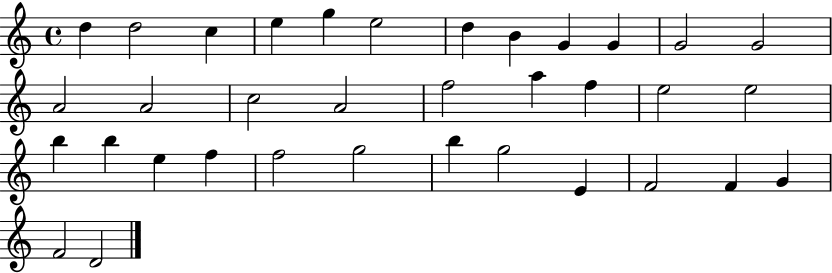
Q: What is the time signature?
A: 4/4